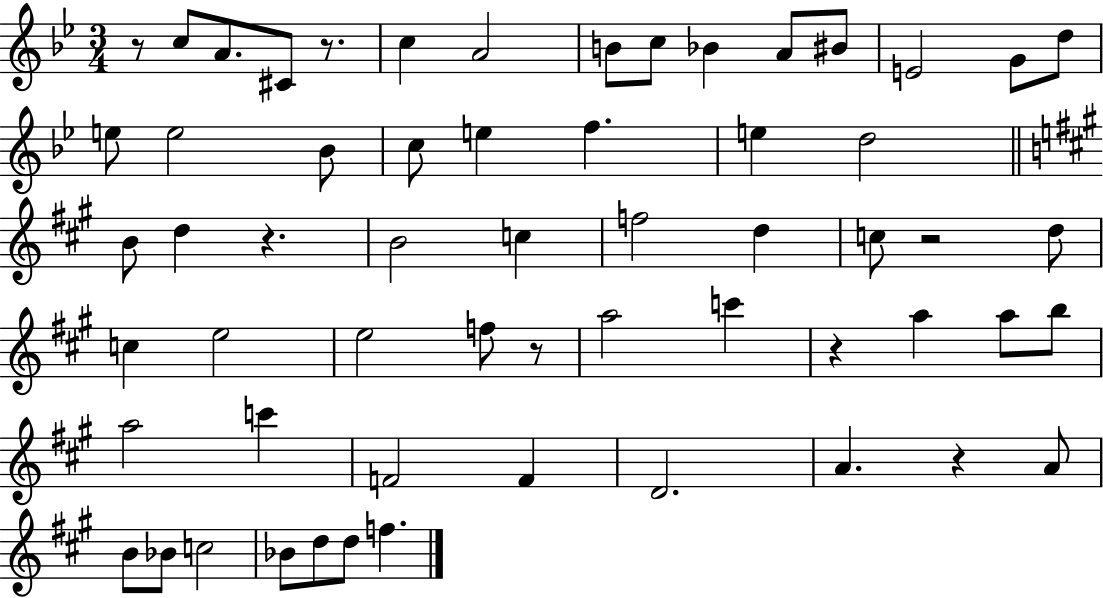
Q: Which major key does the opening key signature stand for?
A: Bb major